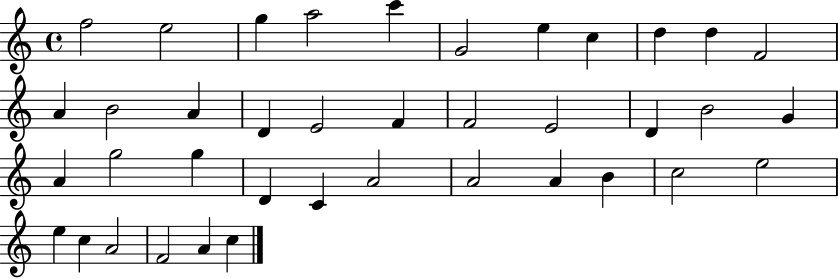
X:1
T:
M:C
L:1/8
K:C
f4 e4 | g2 a4 c'2 | G4 e2 c2 | d2 d2 F4 |
A2 B4 A2 | D2 E4 F2 | F4 E4 | D2 B4 G2 |
A2 g4 g2 | D2 C2 A4 | A4 A2 B2 | c4 e4 |
e2 c2 A4 | F4 A2 c2 |]